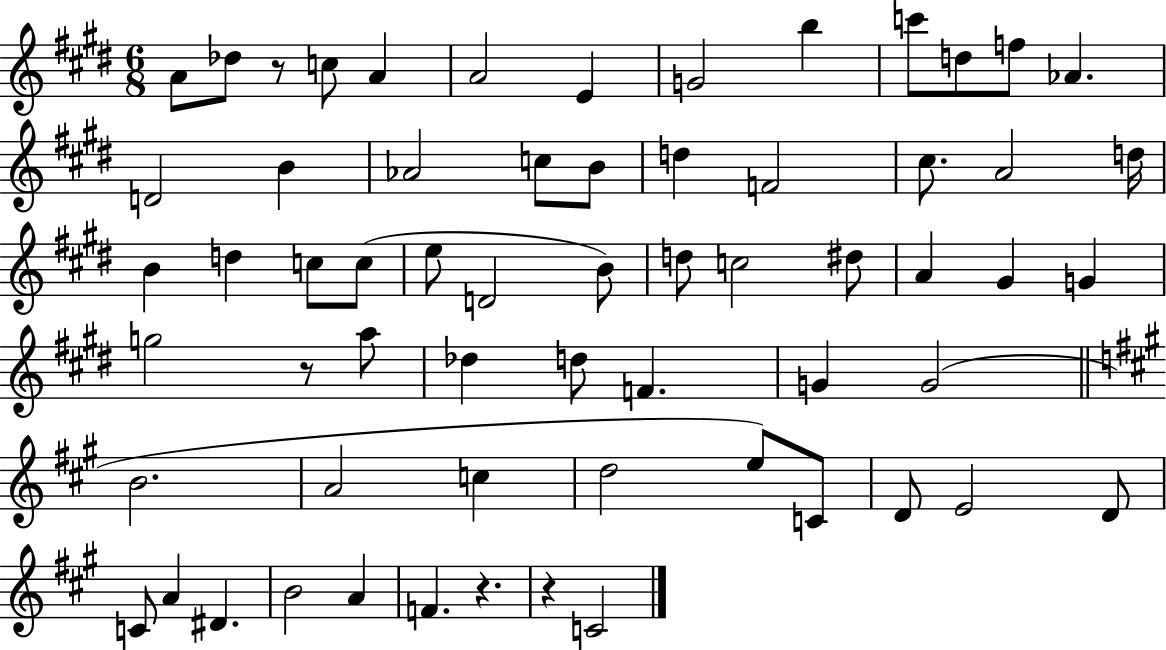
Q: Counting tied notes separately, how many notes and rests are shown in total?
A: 62